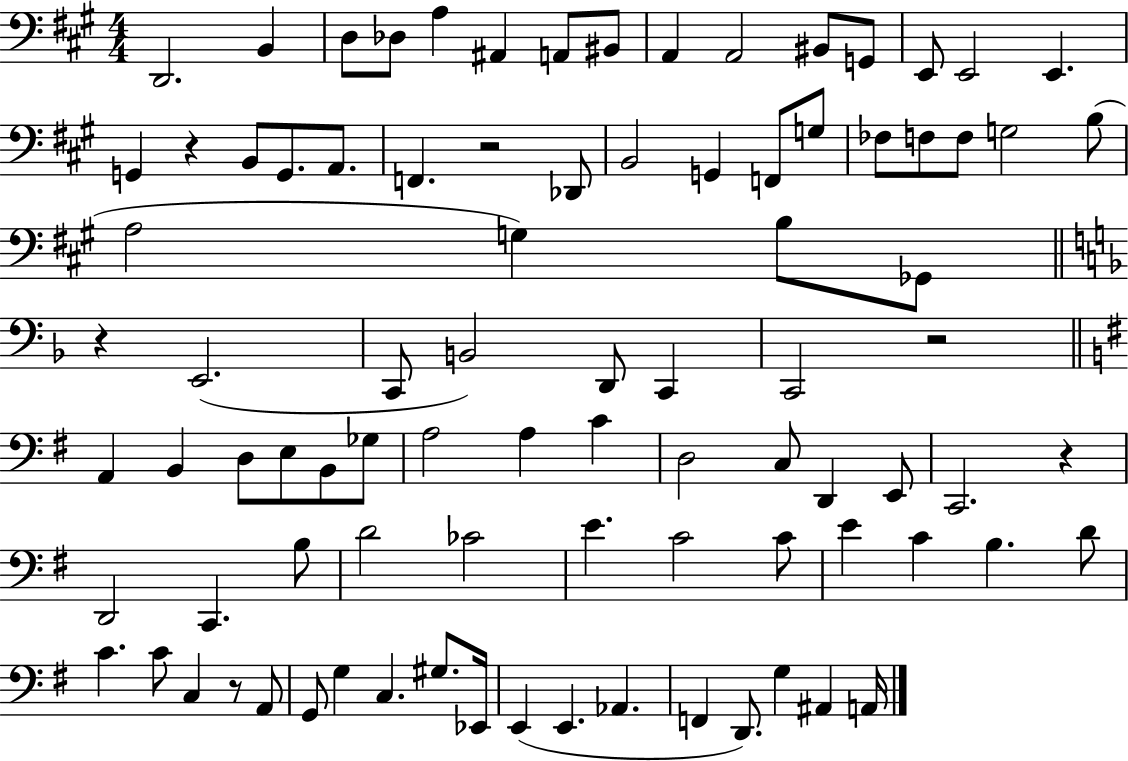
X:1
T:
M:4/4
L:1/8
K:A clef=bass
D,,6 B,,2 | D, _D, A,2 ^A,,2 =A,, ^B,, | A,,2 A,,4 ^B,, =G,, | E,, E,,4 E,,3 |
=G,,2 z2 B,, =G,,3/2 A,,3/2 | =F,,3 z4 _D,, | B,,4 =G,,2 =F,, =G, | _F, =F, =F, =G,4 (B, |
A,4 =G,2) B, _G,, ||
K:F clef=bass
z2 (E,,6 | C,, =B,,4) D,, C,,2 | C,,4 z4 ||
K:G clef=bass
A,,2 B,,2 D, E, B,, _G, | A,4 A,2 C2 | D,4 C, D,,2 E,, | C,,6 z2 |
D,,4 C,,3 B, | D4 _C4 | E3 C4 C | E2 C2 B,3 D |
C3 C C,2 z A,, | G,, G,2 C,3 ^G,3/2 _E,,/2 | (E,,2 E,,3 _A,,3 | =F,,2 D,,3/2) G,2 ^A,,2 =A,,/2 |]